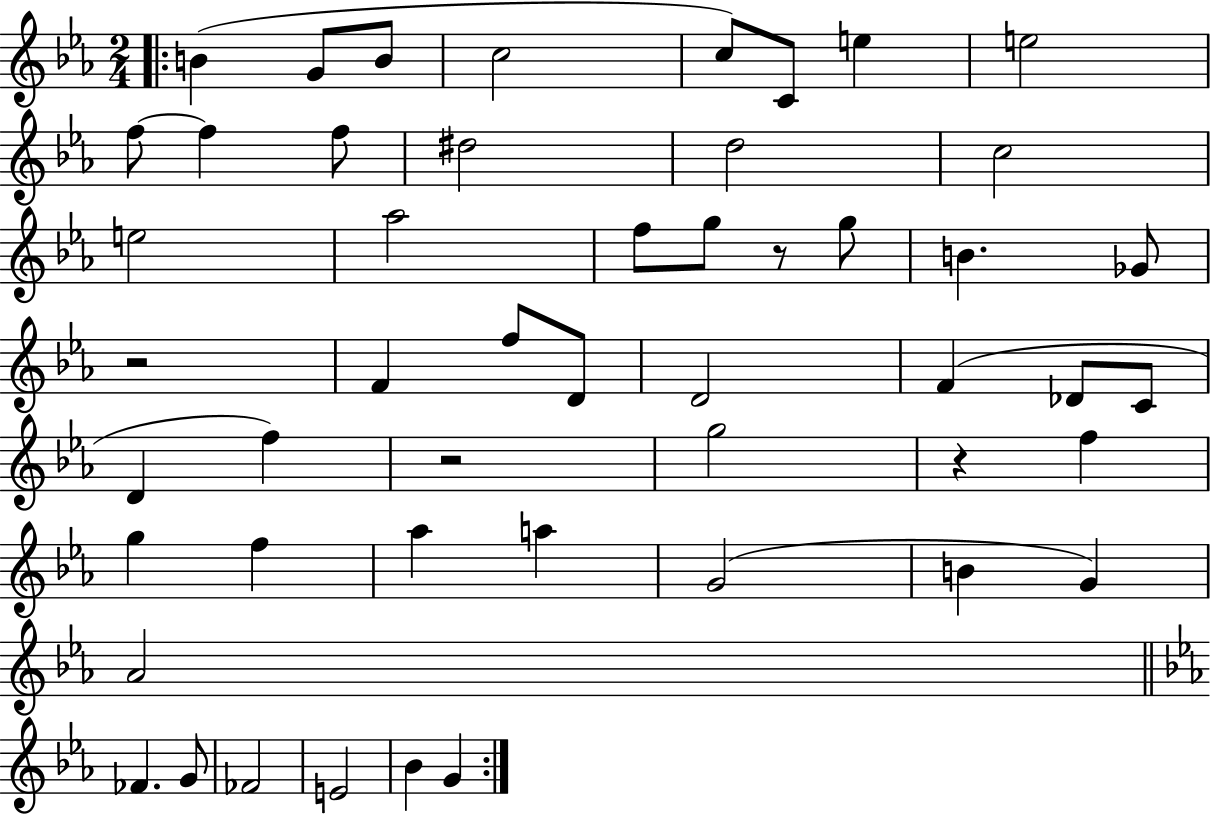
B4/q G4/e B4/e C5/h C5/e C4/e E5/q E5/h F5/e F5/q F5/e D#5/h D5/h C5/h E5/h Ab5/h F5/e G5/e R/e G5/e B4/q. Gb4/e R/h F4/q F5/e D4/e D4/h F4/q Db4/e C4/e D4/q F5/q R/h G5/h R/q F5/q G5/q F5/q Ab5/q A5/q G4/h B4/q G4/q Ab4/h Fb4/q. G4/e Fb4/h E4/h Bb4/q G4/q